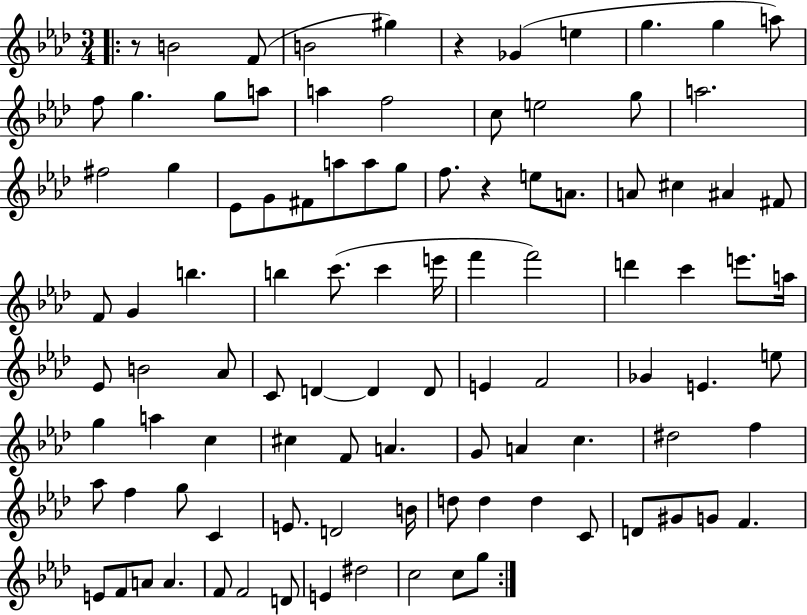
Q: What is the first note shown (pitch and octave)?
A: B4